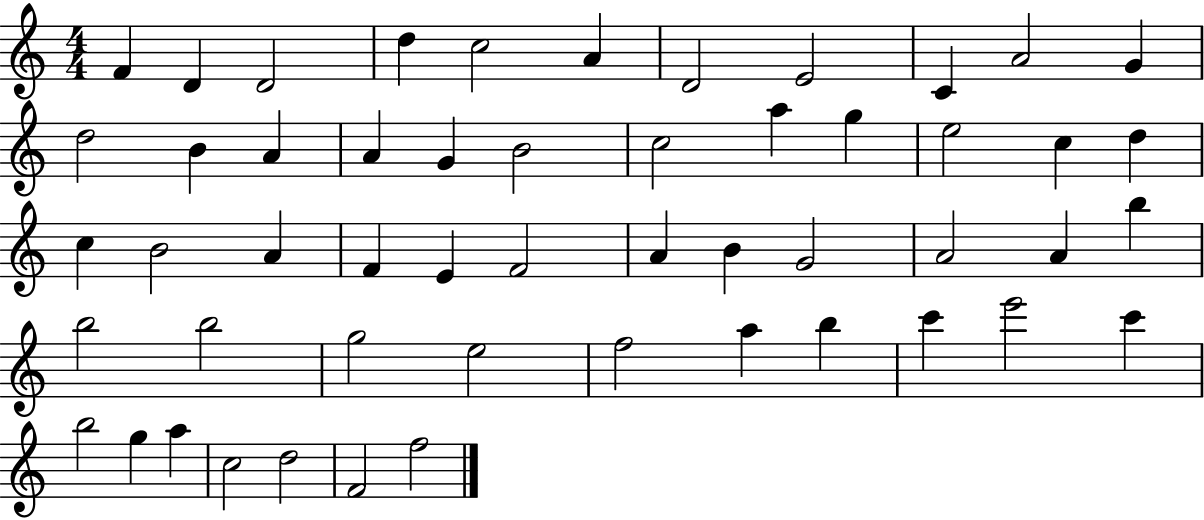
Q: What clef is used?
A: treble